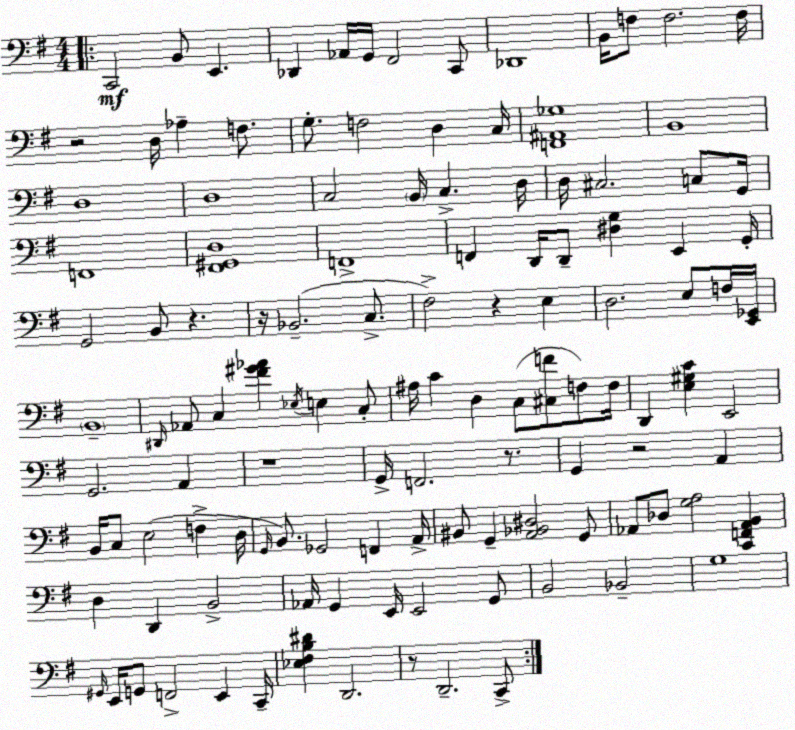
X:1
T:
M:4/4
L:1/8
K:Em clef=bass
|: !mf!C,,4 B,, E,,3 | _D,,2 _A,,/2 G,,/2 F,,4 C,, | _D,,8 | B,,/2 =F, =F,6 =F,/2 |
z4 D,/2 !tenuto!_A,2 =F,3/2 | .G,3/2 =F,4 D,2 C,/2 | [=F,,^A,,_G,]8 | B,,8 |
D,8 | D,8 | C,4 B,,/2 !accent!C,3 D,/2 | D,/2 ^C,6 =C, G,,/2 |
=F,,8 | [F,,^G,,D,]8 | !accent!=F,,8 | =F,,2 D,,/2 !tenuto!D,, [^D,G,]2 E,,2 .G,,/2 |
G,,4 B,, z3 | z/2 (!tenuto!_B,,6 !accent!C,3/2 | !accent!F,4) z2 E,2 | D,6 E, =F,/2 [E,,_G,,]/2 |
!tenuto!B,,8 | {^D,,/2} _A,, C,2 [F^G_A]2 {/_E,/2} =E,2 .C, | ^A,/2 C2 D,2 (C, [^C,=F] =F,) =F,/2 | D,,2 [E,^G,C]2 E,,4 |
G,,6 A,,2 | z8 | !accent!G,,/2 =F,,6 z3/2 | G,,2 z4 A,,2 |
B,,/2 C, (E,4 !accent!=F,2 D,/2 | {G,,/2} B,,3/2) _G,,4 =F,,2 !accent!A,,/2 | ^B,, !tenuto!G,,2 [A,,_B,,^D,]4 G,, | _A,, _D, [G,=A,]4 [C,,=F,,_A,,B,,]2 |
D,2 D,,2 !accent!B,,4 | _A,,/2 G,,2 E,,/2 E,,4 G,, | B,,4 !tenuto!_B,,4 | G,8 |
{^G,,/2} E,,/2 =G,, !accent!=F,,4 E,,2 !tenuto!C,,/2 | [_E,F,B,^D]2 =D,,6 | z !tenuto!D,,6 !accent!C,, :|